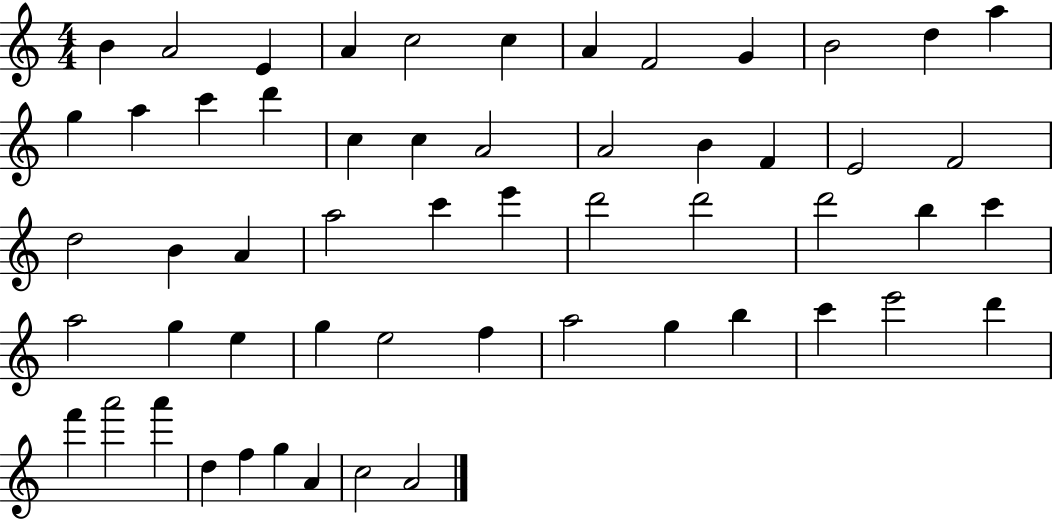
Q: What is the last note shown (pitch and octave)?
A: A4